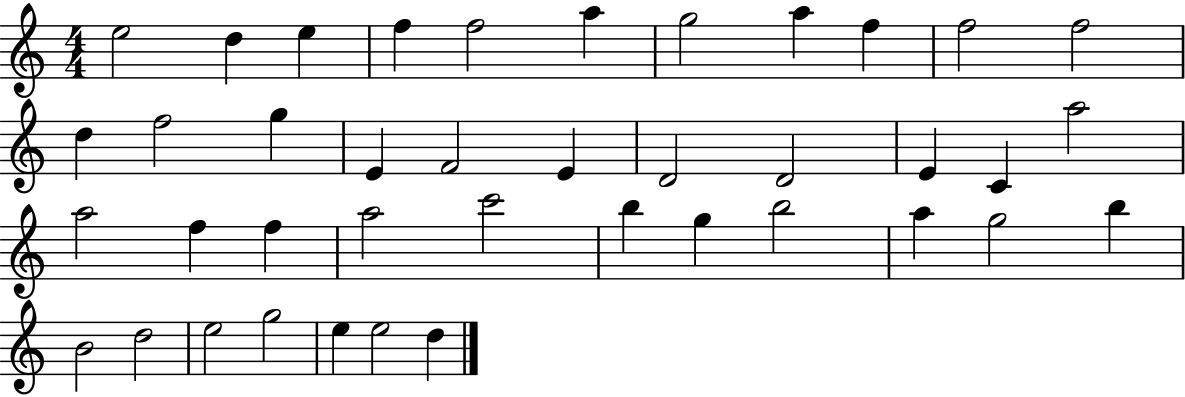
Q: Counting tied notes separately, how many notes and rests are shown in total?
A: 40